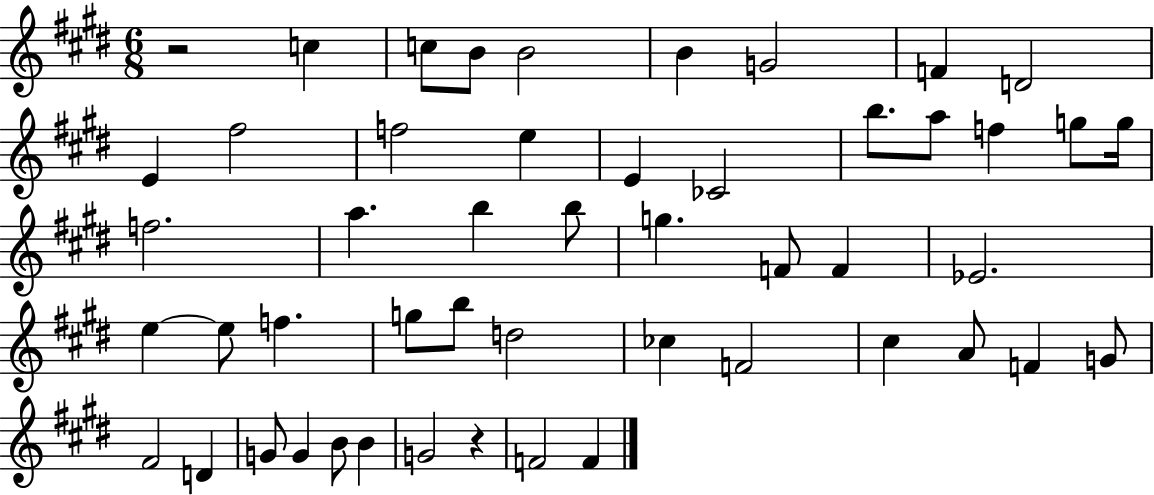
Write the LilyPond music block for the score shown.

{
  \clef treble
  \numericTimeSignature
  \time 6/8
  \key e \major
  r2 c''4 | c''8 b'8 b'2 | b'4 g'2 | f'4 d'2 | \break e'4 fis''2 | f''2 e''4 | e'4 ces'2 | b''8. a''8 f''4 g''8 g''16 | \break f''2. | a''4. b''4 b''8 | g''4. f'8 f'4 | ees'2. | \break e''4~ e''8 f''4. | g''8 b''8 d''2 | ces''4 f'2 | cis''4 a'8 f'4 g'8 | \break fis'2 d'4 | g'8 g'4 b'8 b'4 | g'2 r4 | f'2 f'4 | \break \bar "|."
}